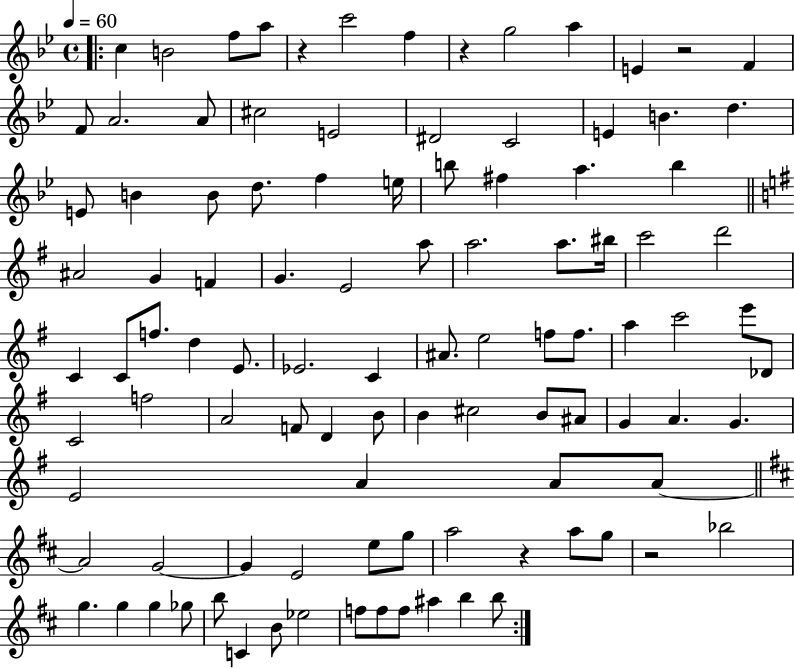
C5/q B4/h F5/e A5/e R/q C6/h F5/q R/q G5/h A5/q E4/q R/h F4/q F4/e A4/h. A4/e C#5/h E4/h D#4/h C4/h E4/q B4/q. D5/q. E4/e B4/q B4/e D5/e. F5/q E5/s B5/e F#5/q A5/q. B5/q A#4/h G4/q F4/q G4/q. E4/h A5/e A5/h. A5/e. B#5/s C6/h D6/h C4/q C4/e F5/e. D5/q E4/e. Eb4/h. C4/q A#4/e. E5/h F5/e F5/e. A5/q C6/h E6/e Db4/e C4/h F5/h A4/h F4/e D4/q B4/e B4/q C#5/h B4/e A#4/e G4/q A4/q. G4/q. E4/h A4/q A4/e A4/e A4/h G4/h G4/q E4/h E5/e G5/e A5/h R/q A5/e G5/e R/h Bb5/h G5/q. G5/q G5/q Gb5/e B5/e C4/q B4/e Eb5/h F5/e F5/e F5/e A#5/q B5/q B5/e